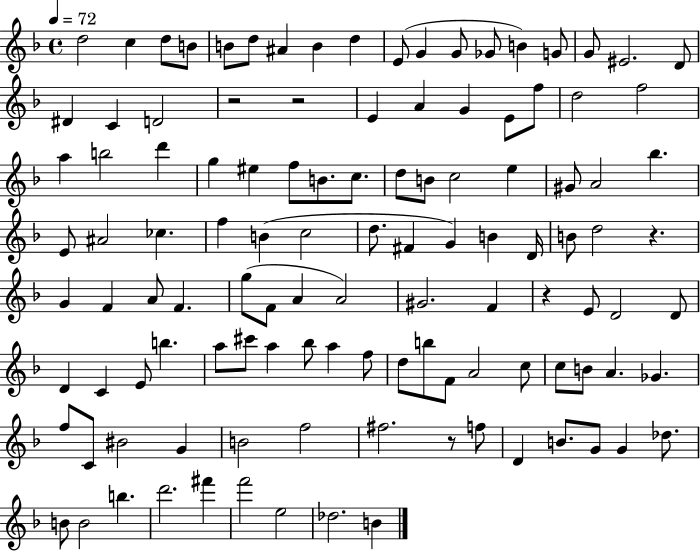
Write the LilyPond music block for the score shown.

{
  \clef treble
  \time 4/4
  \defaultTimeSignature
  \key f \major
  \tempo 4 = 72
  d''2 c''4 d''8 b'8 | b'8 d''8 ais'4 b'4 d''4 | e'8( g'4 g'8 ges'8 b'4) g'8 | g'8 eis'2. d'8 | \break dis'4 c'4 d'2 | r2 r2 | e'4 a'4 g'4 e'8 f''8 | d''2 f''2 | \break a''4 b''2 d'''4 | g''4 eis''4 f''8 b'8. c''8. | d''8 b'8 c''2 e''4 | gis'8 a'2 bes''4. | \break e'8 ais'2 ces''4. | f''4 b'4( c''2 | d''8. fis'4 g'4) b'4 d'16 | b'8 d''2 r4. | \break g'4 f'4 a'8 f'4. | g''8( f'8 a'4 a'2) | gis'2. f'4 | r4 e'8 d'2 d'8 | \break d'4 c'4 e'8 b''4. | a''8 cis'''8 a''4 bes''8 a''4 f''8 | d''8 b''8 f'8 a'2 c''8 | c''8 b'8 a'4. ges'4. | \break f''8 c'8 bis'2 g'4 | b'2 f''2 | fis''2. r8 f''8 | d'4 b'8. g'8 g'4 des''8. | \break b'8 b'2 b''4. | d'''2. fis'''4 | f'''2 e''2 | des''2. b'4 | \break \bar "|."
}